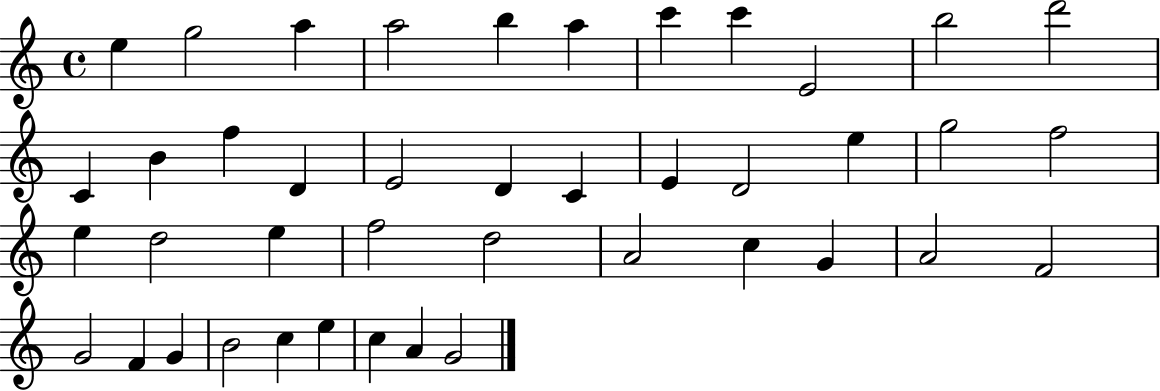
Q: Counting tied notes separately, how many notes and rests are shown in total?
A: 42